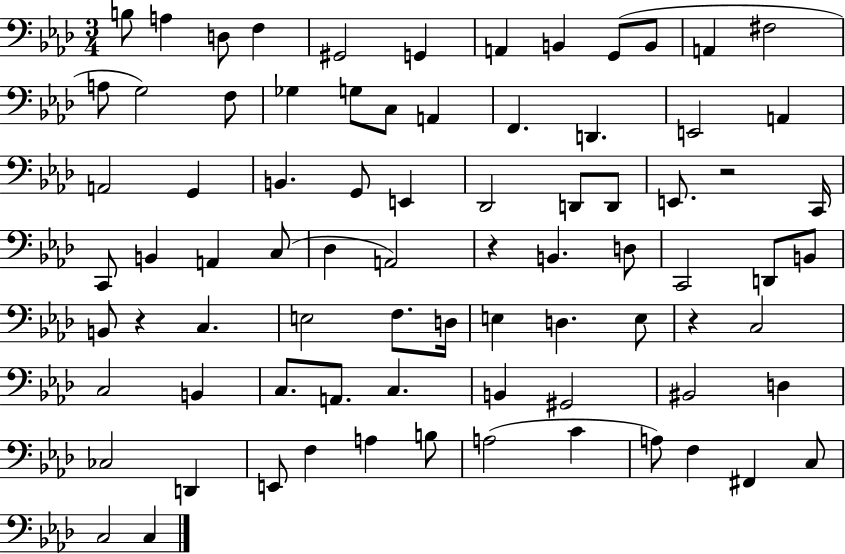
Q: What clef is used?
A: bass